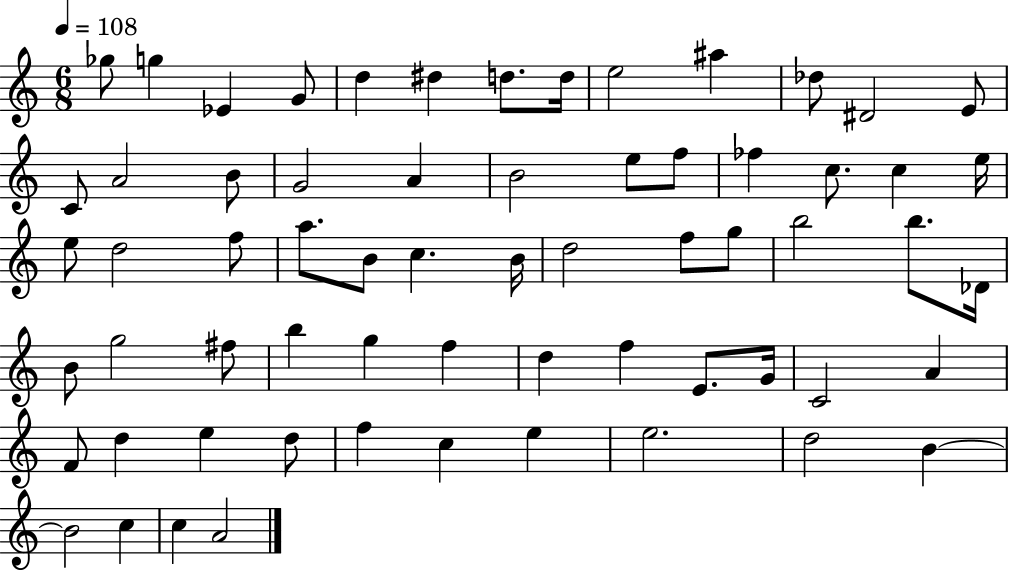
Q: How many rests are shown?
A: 0